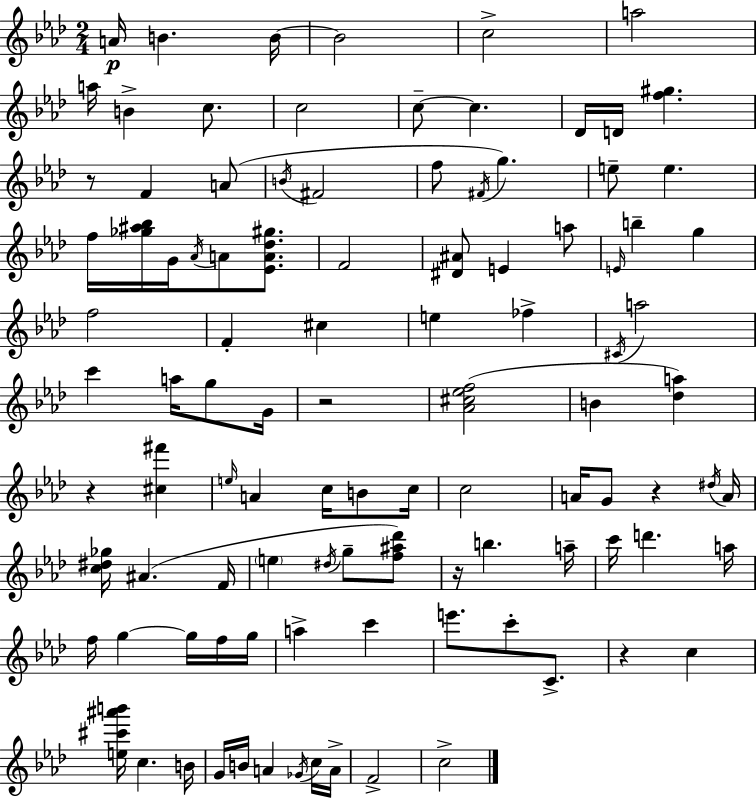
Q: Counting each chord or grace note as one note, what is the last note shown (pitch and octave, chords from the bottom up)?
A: C5